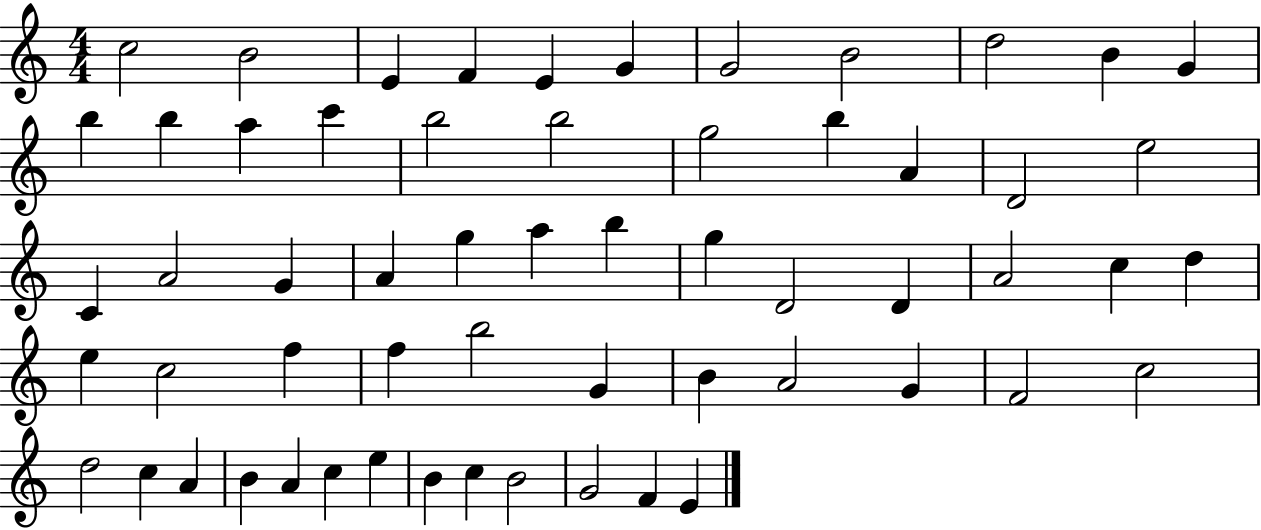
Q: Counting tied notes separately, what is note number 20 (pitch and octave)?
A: A4